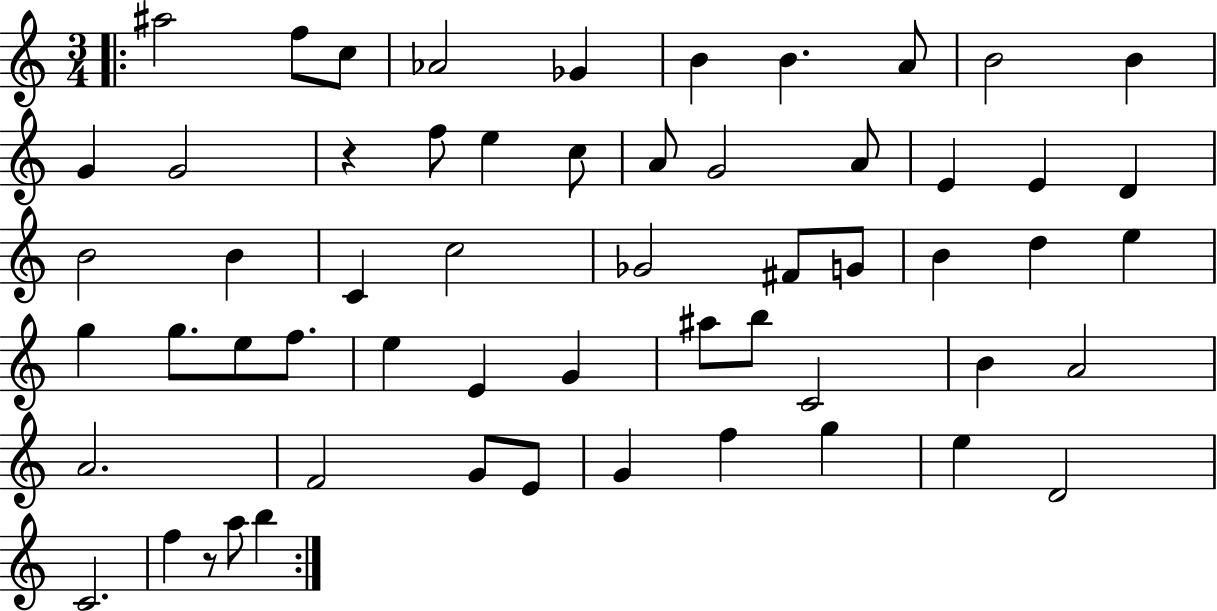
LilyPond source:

{
  \clef treble
  \numericTimeSignature
  \time 3/4
  \key c \major
  \repeat volta 2 { \bar ".|:" ais''2 f''8 c''8 | aes'2 ges'4 | b'4 b'4. a'8 | b'2 b'4 | \break g'4 g'2 | r4 f''8 e''4 c''8 | a'8 g'2 a'8 | e'4 e'4 d'4 | \break b'2 b'4 | c'4 c''2 | ges'2 fis'8 g'8 | b'4 d''4 e''4 | \break g''4 g''8. e''8 f''8. | e''4 e'4 g'4 | ais''8 b''8 c'2 | b'4 a'2 | \break a'2. | f'2 g'8 e'8 | g'4 f''4 g''4 | e''4 d'2 | \break c'2. | f''4 r8 a''8 b''4 | }
}